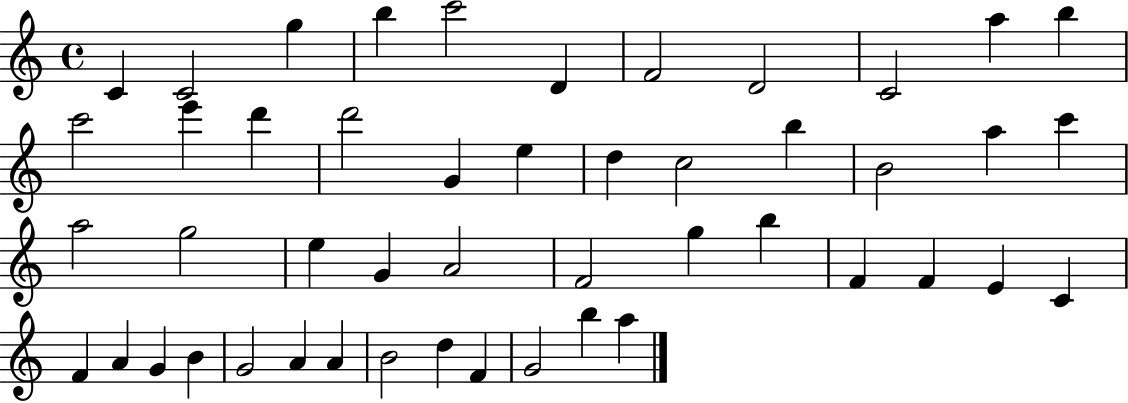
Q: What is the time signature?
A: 4/4